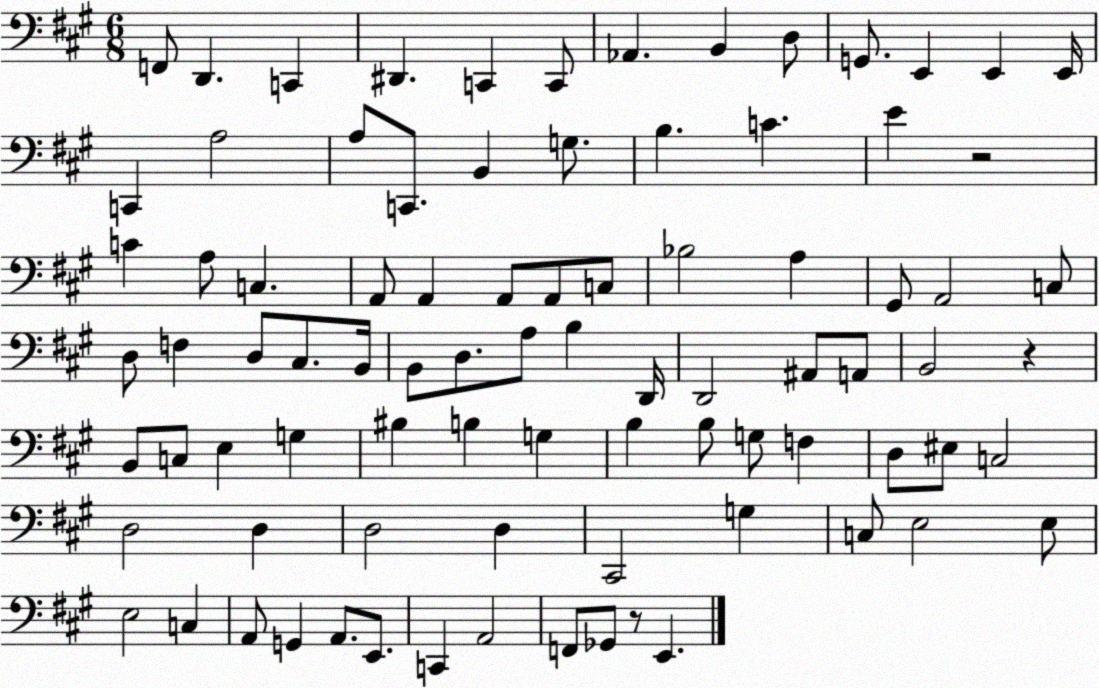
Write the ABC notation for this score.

X:1
T:
M:6/8
L:1/8
K:A clef=bass
=F,, D,,3 =C,,2 | ^D,,3 =C,,2 =C,, | _A,,3 B,,2 D, | =G,,3/2 E,,2 E,,2 E,,/2 |
=C,,2 A,4 | A, =C,,3/2 B,,2 =G,3/2 | B,3 =C3 | E2 z4 |
=C2 A, =C,3 | A,, A,,2 A,, A,, =C, | _B,4 A,2 | G,, A,,4 =C, |
D, =F,2 D, C,3/2 B,,/2 | B,, D,3/2 A, B,2 D,,/2 | D,,4 ^A,, =A,, | B,,4 z2 |
B,, =C, E,2 =G,2 | ^B,2 =B,2 =G,2 | B,2 B, =G, =F,2 | D, ^E, =C,4 |
D,4 D,2 | D,4 D,2 | C,,4 =G,2 | =C, E,4 E, |
E,4 =C,2 | A,, =G,,2 A,,3/2 E,,3/2 | =C,,2 A,,4 | =F,, _G,, z E,,3 |]